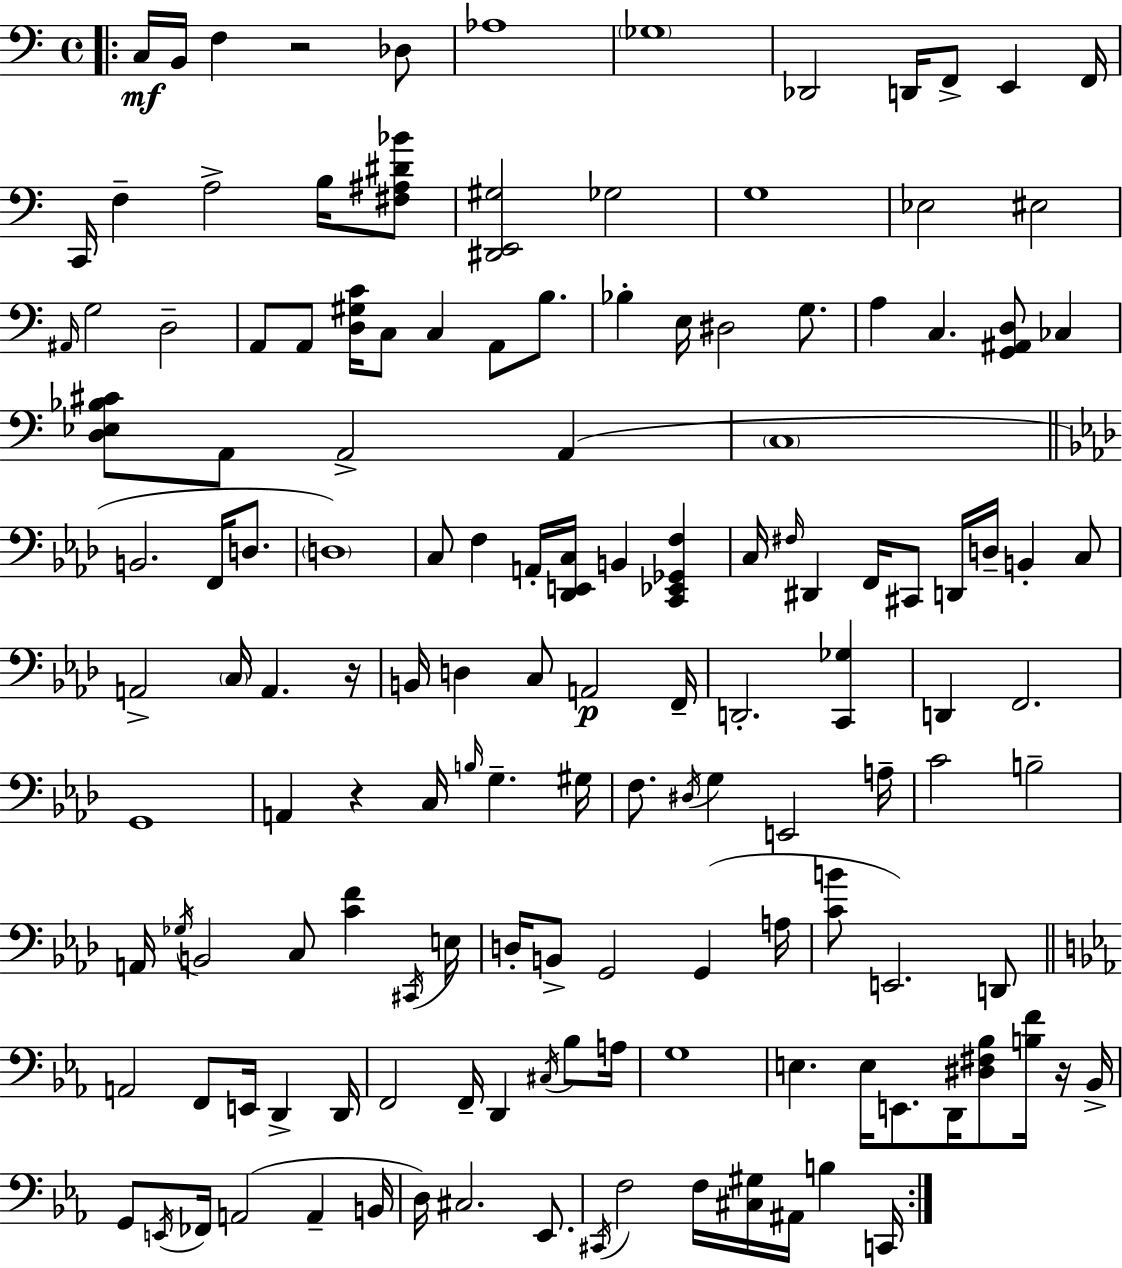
C3/s B2/s F3/q R/h Db3/e Ab3/w Gb3/w Db2/h D2/s F2/e E2/q F2/s C2/s F3/q A3/h B3/s [F#3,A#3,D#4,Bb4]/e [D#2,E2,G#3]/h Gb3/h G3/w Eb3/h E#3/h {A#2/s} G3/h D3/h A2/e A2/e [D3,G#3,C4]/s C3/e C3/q A2/e B3/e. Bb3/q E3/s D#3/h G3/e. A3/q C3/q. [G2,A#2,D3]/e Cb3/q [D3,Eb3,Bb3,C#4]/e A2/e A2/h A2/q C3/w B2/h. F2/s D3/e. D3/w C3/e F3/q A2/s [Db2,E2,C3]/s B2/q [C2,Eb2,Gb2,F3]/q C3/s {F#3/s} D#2/q F2/s C#2/e D2/s D3/s B2/q C3/e A2/h C3/s A2/q. R/s B2/s D3/q C3/e A2/h F2/s D2/h. [C2,Gb3]/q D2/q F2/h. G2/w A2/q R/q C3/s {B3/s} G3/q. G#3/s F3/e. {D#3/s} G3/q E2/h A3/s C4/h B3/h A2/s {Gb3/s} B2/h C3/e [C4,F4]/q {C#2/s} E3/s D3/s B2/e G2/h G2/q A3/s [C4,B4]/e E2/h. D2/e A2/h F2/e E2/s D2/q D2/s F2/h F2/s D2/q {C#3/s} Bb3/e A3/s G3/w E3/q. E3/s E2/e. D2/s [D#3,F#3,Bb3]/e [B3,F4]/s R/s Bb2/s G2/e {E2/s} Fb2/s A2/h A2/q B2/s D3/s C#3/h. Eb2/e. {C#2/s} F3/h F3/s [C#3,G#3]/s A#2/s B3/q C2/s